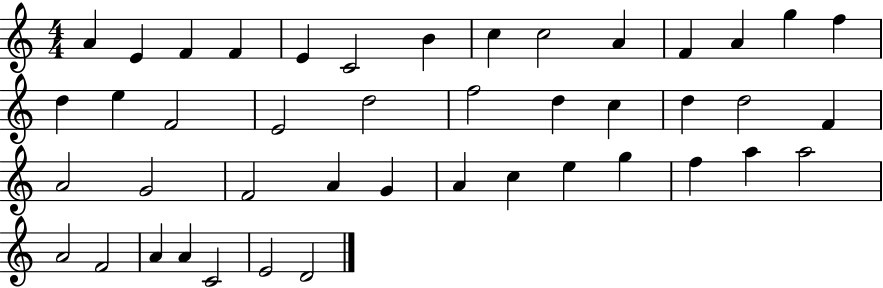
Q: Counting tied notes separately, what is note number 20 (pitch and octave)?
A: F5